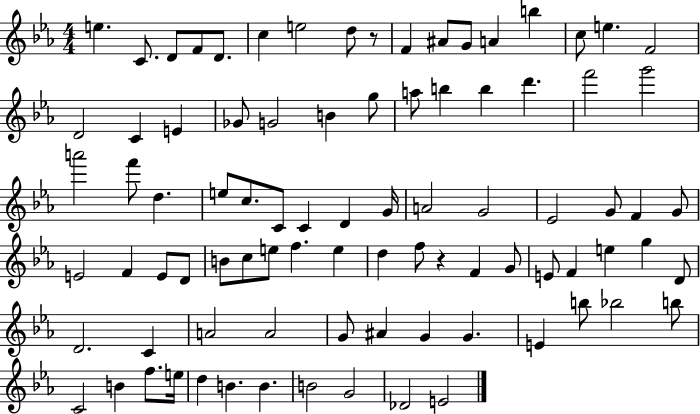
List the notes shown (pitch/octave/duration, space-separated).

E5/q. C4/e. D4/e F4/e D4/e. C5/q E5/h D5/e R/e F4/q A#4/e G4/e A4/q B5/q C5/e E5/q. F4/h D4/h C4/q E4/q Gb4/e G4/h B4/q G5/e A5/e B5/q B5/q D6/q. F6/h G6/h A6/h F6/e D5/q. E5/e C5/e. C4/e C4/q D4/q G4/s A4/h G4/h Eb4/h G4/e F4/q G4/e E4/h F4/q E4/e D4/e B4/e C5/e E5/e F5/q. E5/q D5/q F5/e R/q F4/q G4/e E4/e F4/q E5/q G5/q D4/e D4/h. C4/q A4/h A4/h G4/e A#4/q G4/q G4/q. E4/q B5/e Bb5/h B5/e C4/h B4/q F5/e. E5/s D5/q B4/q. B4/q. B4/h G4/h Db4/h E4/h